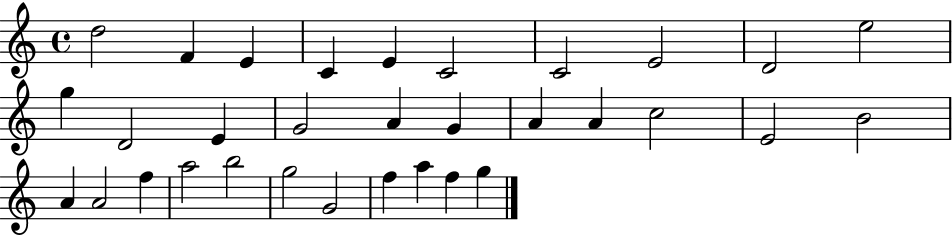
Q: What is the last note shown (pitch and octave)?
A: G5